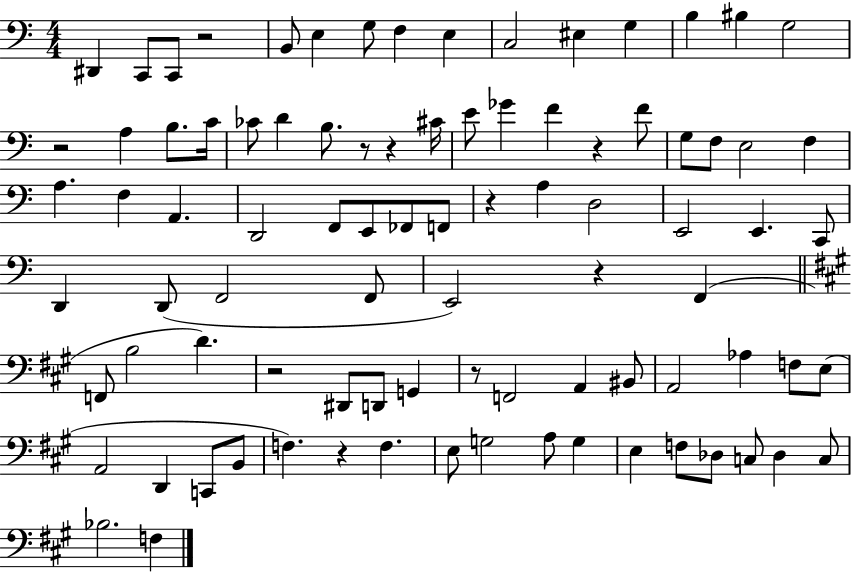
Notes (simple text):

D#2/q C2/e C2/e R/h B2/e E3/q G3/e F3/q E3/q C3/h E#3/q G3/q B3/q B#3/q G3/h R/h A3/q B3/e. C4/s Cb4/e D4/q B3/e. R/e R/q C#4/s E4/e Gb4/q F4/q R/q F4/e G3/e F3/e E3/h F3/q A3/q. F3/q A2/q. D2/h F2/e E2/e Fb2/e F2/e R/q A3/q D3/h E2/h E2/q. C2/e D2/q D2/e F2/h F2/e E2/h R/q F2/q F2/e B3/h D4/q. R/h D#2/e D2/e G2/q R/e F2/h A2/q B#2/e A2/h Ab3/q F3/e E3/e A2/h D2/q C2/e B2/e F3/q. R/q F3/q. E3/e G3/h A3/e G3/q E3/q F3/e Db3/e C3/e Db3/q C3/e Bb3/h. F3/q